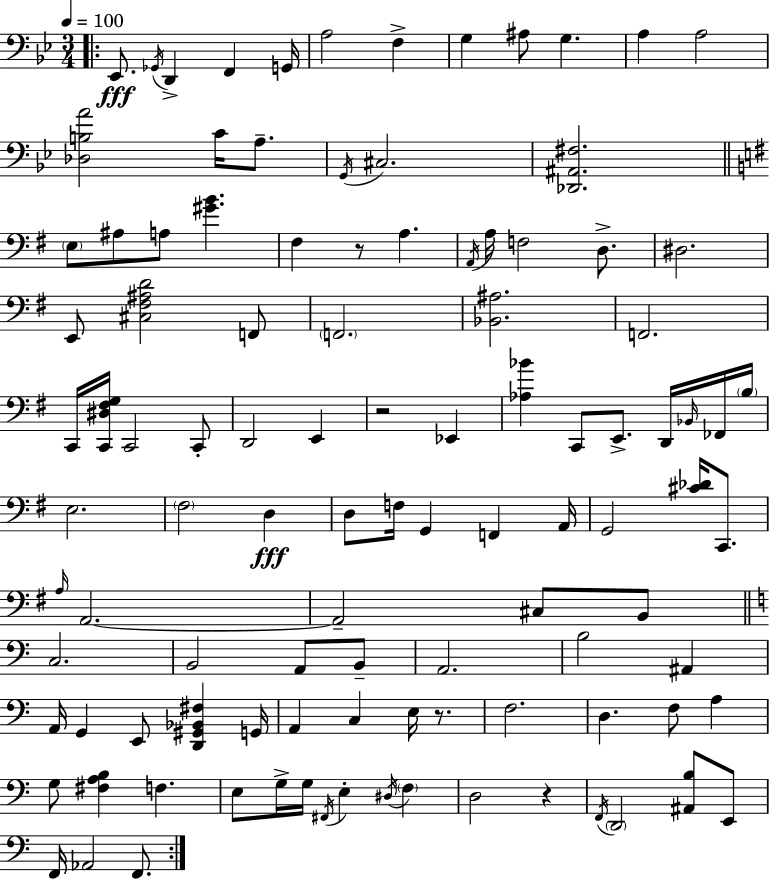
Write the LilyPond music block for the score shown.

{
  \clef bass
  \numericTimeSignature
  \time 3/4
  \key g \minor
  \tempo 4 = 100
  \repeat volta 2 { \bar ".|:" ees,8.\fff \acciaccatura { ges,16 } d,4-> f,4 g,16 | a2 f4-> | g4 ais8 g4. | a4 a2 | \break <des b a'>2 c'16 a8.-- | \acciaccatura { g,16 } cis2. | <des, ais, fis>2. | \bar "||" \break \key e \minor \parenthesize e8 ais8 a8 <gis' b'>4. | fis4 r8 a4. | \acciaccatura { a,16 } a16 f2 d8.-> | dis2. | \break e,8 <cis fis ais d'>2 f,8 | \parenthesize f,2. | <bes, ais>2. | f,2. | \break c,16 <c, dis fis g>16 c,2 c,8-. | d,2 e,4 | r2 ees,4 | <aes bes'>4 c,8 e,8.-> d,16 \grace { bes,16 } fes,16 \parenthesize b16 | \break e2. | \parenthesize fis2 d4\fff | d8 f16 g,4 f,4 a,16 | g,2 <cis' des'>16 c,8. | \break \grace { a16 } a,2.~ | a,2-- cis8 b,8 | \bar "||" \break \key c \major c2. | b,2 a,8 b,8-- | a,2. | b2 ais,4 | \break a,16 g,4 e,8 <d, gis, bes, fis>4 g,16 | a,4 c4 e16 r8. | f2. | d4. f8 a4 | \break g8 <fis a b>4 f4. | e8 g16-> g16 \acciaccatura { fis,16 } e4-. \acciaccatura { dis16 } \parenthesize f4 | d2 r4 | \acciaccatura { f,16 } \parenthesize d,2 <ais, b>8 e,8 | \break f,16 aes,2 f,8. | }
}